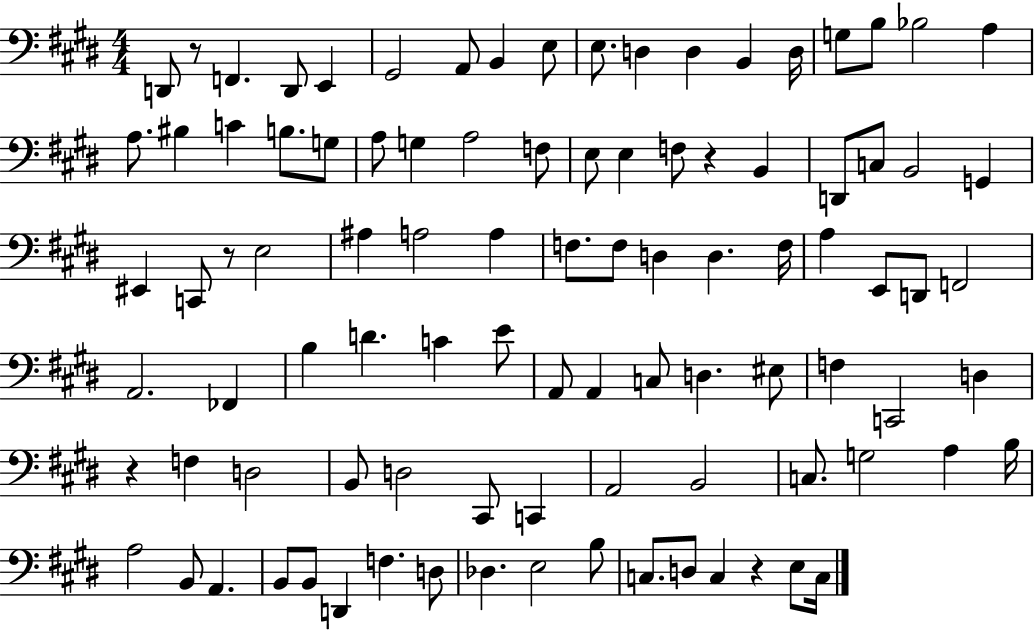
D2/e R/e F2/q. D2/e E2/q G#2/h A2/e B2/q E3/e E3/e. D3/q D3/q B2/q D3/s G3/e B3/e Bb3/h A3/q A3/e. B#3/q C4/q B3/e. G3/e A3/e G3/q A3/h F3/e E3/e E3/q F3/e R/q B2/q D2/e C3/e B2/h G2/q E#2/q C2/e R/e E3/h A#3/q A3/h A3/q F3/e. F3/e D3/q D3/q. F3/s A3/q E2/e D2/e F2/h A2/h. Fb2/q B3/q D4/q. C4/q E4/e A2/e A2/q C3/e D3/q. E#3/e F3/q C2/h D3/q R/q F3/q D3/h B2/e D3/h C#2/e C2/q A2/h B2/h C3/e. G3/h A3/q B3/s A3/h B2/e A2/q. B2/e B2/e D2/q F3/q. D3/e Db3/q. E3/h B3/e C3/e. D3/e C3/q R/q E3/e C3/s